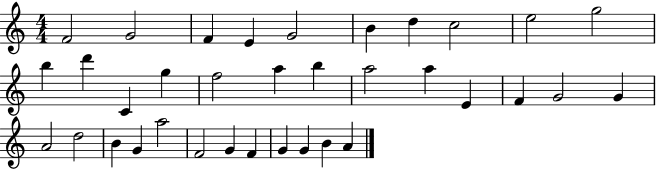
{
  \clef treble
  \numericTimeSignature
  \time 4/4
  \key c \major
  f'2 g'2 | f'4 e'4 g'2 | b'4 d''4 c''2 | e''2 g''2 | \break b''4 d'''4 c'4 g''4 | f''2 a''4 b''4 | a''2 a''4 e'4 | f'4 g'2 g'4 | \break a'2 d''2 | b'4 g'4 a''2 | f'2 g'4 f'4 | g'4 g'4 b'4 a'4 | \break \bar "|."
}